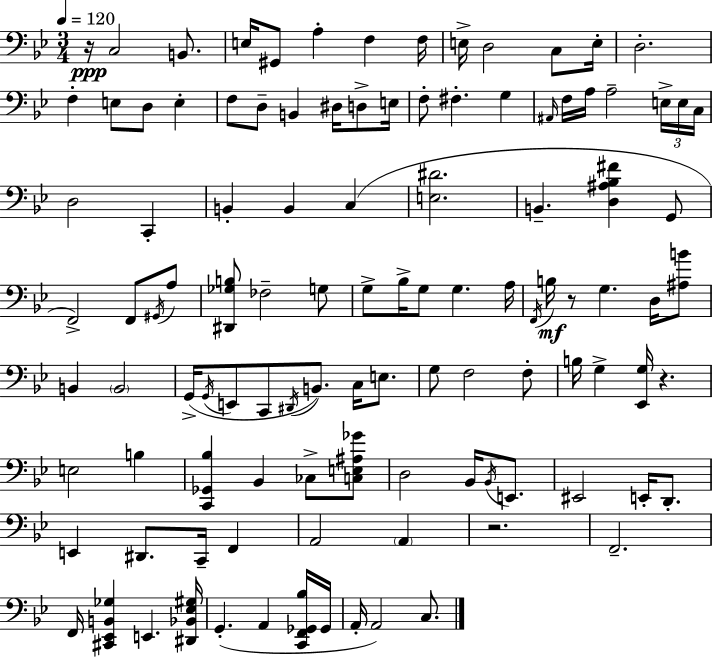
{
  \clef bass
  \numericTimeSignature
  \time 3/4
  \key bes \major
  \tempo 4 = 120
  r16\ppp c2 b,8. | e16 gis,8 a4-. f4 f16 | e16-> d2 c8 e16-. | d2.-. | \break f4-. e8 d8 e4-. | f8 d8-- b,4 dis16 d8-> e16 | f8-. fis4.-. g4 | \grace { ais,16 } f16 a16 a2-- \tuplet 3/2 { e16-> e16 c16 } | \break d2 c,4-. | b,4-. b,4 c4( | <e dis'>2. | b,4.-- <d ais bes fis'>4 g,8 | \break f,2->) f,8 \acciaccatura { gis,16 } a8 | <dis, ges b>8 fes2-- g8 | g8-> bes16-> g8 g4. a16 | \acciaccatura { f,16 }\mf b16 r8 g4. d16 <ais b'>8 | \break b,4 \parenthesize b,2 | g,16->( \acciaccatura { g,16 } e,8 c,8 \acciaccatura { dis,16 }) b,8. c16 e8. | g8 f2 f8-. | b16 g4-> <ees, g>16 r4. | \break e2 b4 | <c, ges, bes>4 bes,4 ces8-> <c e ais ges'>8 | d2 bes,16 \acciaccatura { bes,16 } e,8. | eis,2 e,16-. d,8.-. | \break e,4 dis,8. c,16-- f,4 | a,2 \parenthesize a,4 | r2. | f,2.-- | \break f,16 <cis, ees, b, ges>4 e,4. <dis, bes, ees gis>16 | g,4.-.( a,4 <c, f, ges, bes>16 ges,16 | a,16-. a,2) c8. | \bar "|."
}